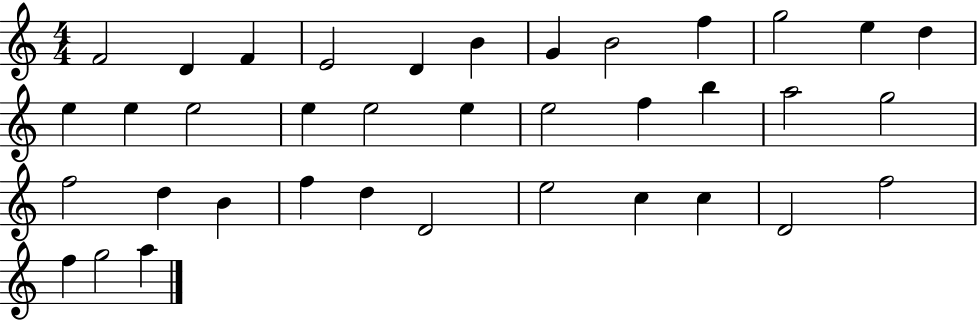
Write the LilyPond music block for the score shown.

{
  \clef treble
  \numericTimeSignature
  \time 4/4
  \key c \major
  f'2 d'4 f'4 | e'2 d'4 b'4 | g'4 b'2 f''4 | g''2 e''4 d''4 | \break e''4 e''4 e''2 | e''4 e''2 e''4 | e''2 f''4 b''4 | a''2 g''2 | \break f''2 d''4 b'4 | f''4 d''4 d'2 | e''2 c''4 c''4 | d'2 f''2 | \break f''4 g''2 a''4 | \bar "|."
}